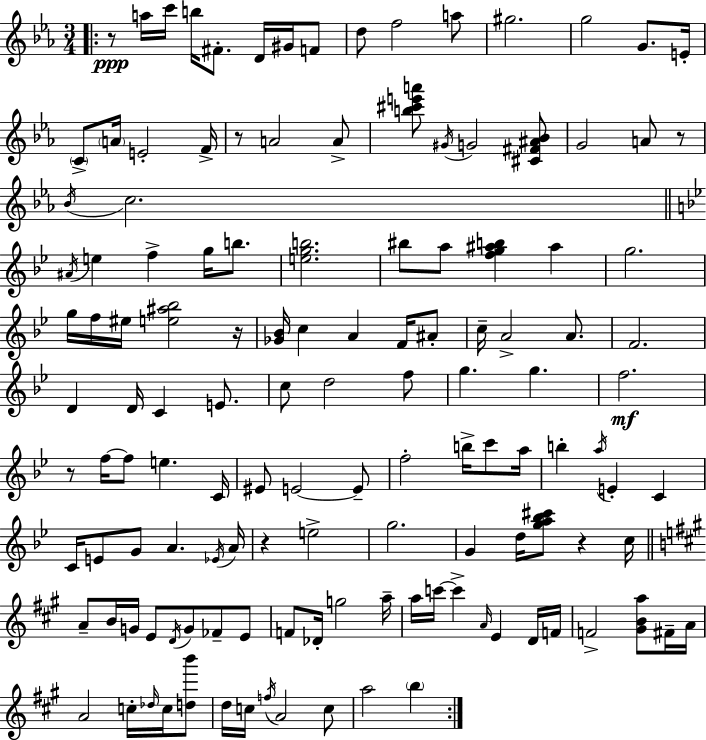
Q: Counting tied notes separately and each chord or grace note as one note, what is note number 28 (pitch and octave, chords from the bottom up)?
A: C5